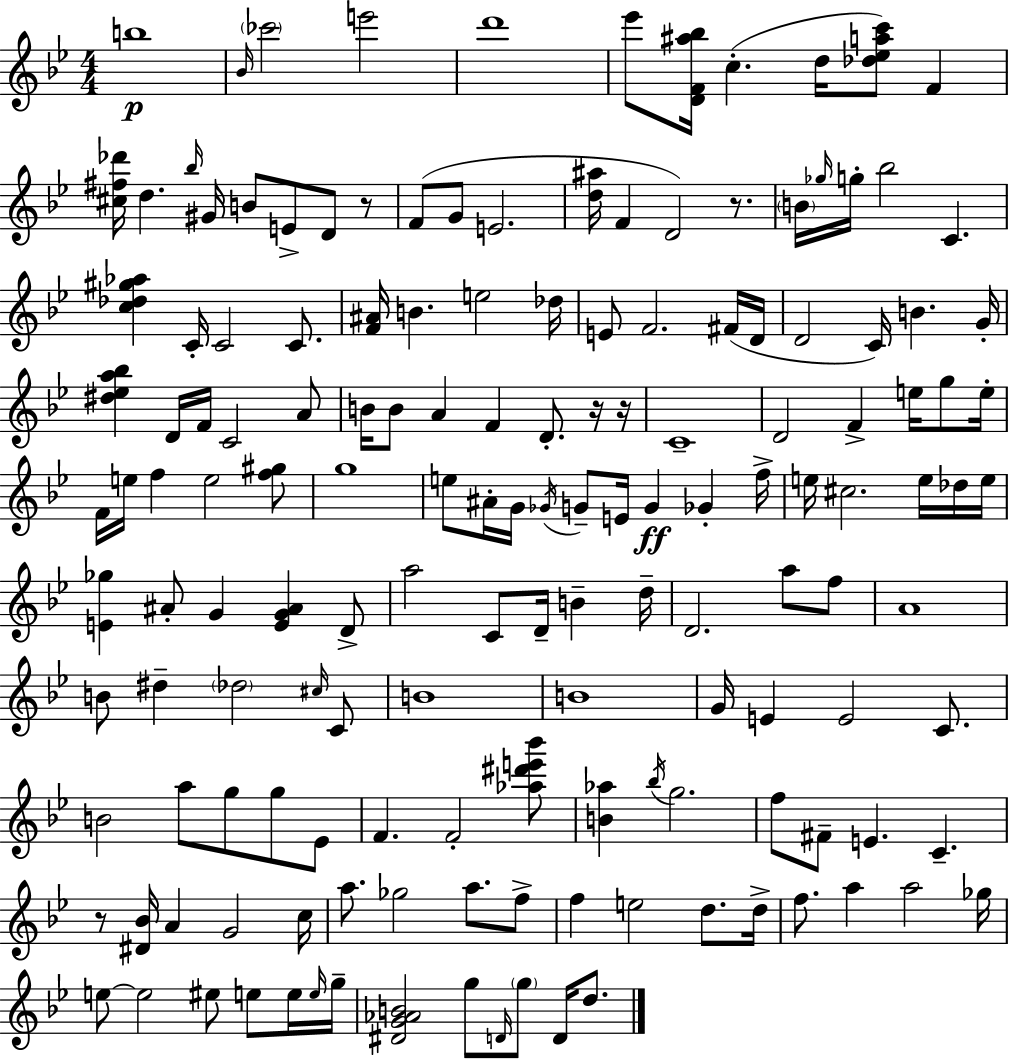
{
  \clef treble
  \numericTimeSignature
  \time 4/4
  \key g \minor
  b''1\p | \grace { bes'16 } \parenthesize ces'''2 e'''2 | d'''1 | ees'''8 <d' f' ais'' bes''>16 c''4.-.( d''16 <des'' ees'' a'' c'''>8) f'4 | \break <cis'' fis'' des'''>16 d''4. \grace { bes''16 } gis'16 b'8 e'8-> d'8 r8 | f'8( g'8 e'2. | <d'' ais''>16 f'4 d'2) r8. | \parenthesize b'16 \grace { ges''16 } g''16-. bes''2 c'4. | \break <c'' des'' gis'' aes''>4 c'16-. c'2 c'8. | <f' ais'>16 b'4. e''2 des''16 | e'8 f'2. fis'16( d'16 | d'2 c'16) b'4. g'16-. | \break <dis'' ees'' a'' bes''>4 d'16 f'16 c'2 a'8 | b'16 b'8 a'4 f'4 d'8.-. r16 r16 | c'1-- | d'2 f'4-> e''16 g''8 e''16-. | \break f'16 e''16 f''4 e''2 <f'' gis''>8 | g''1 | e''8 ais'16-. g'16 \acciaccatura { ges'16 } g'8-- e'16 g'4\ff ges'4-. f''16-> | e''16 cis''2. e''16 des''16 e''16 | \break <e' ges''>4 ais'8-. g'4 <e' g' ais'>4 d'8-> | a''2 c'8 d'16-- b'4-- d''16-- | d'2. a''8 f''8 | a'1 | \break b'8 dis''4-- \parenthesize des''2 \grace { cis''16 } c'8 | b'1 | b'1 | g'16 e'4 e'2 c'8. | \break b'2 a''8 g''8 g''8 ees'8 | f'4. f'2-. <aes'' dis''' e''' bes'''>8 | <b' aes''>4 \acciaccatura { bes''16 } g''2. | f''8 fis'8-- e'4. c'4.-- | \break r8 <dis' bes'>16 a'4 g'2 c''16 | a''8. ges''2 a''8. f''8-> | f''4 e''2 d''8. d''16-> | f''8. a''4 a''2 ges''16 | \break e''8~ e''2 eis''8 e''8 e''16 \grace { e''16 } g''16-- | <dis' g' aes' b'>2 g''8 \grace { d'16 } \parenthesize g''8 d'16 d''8. | \bar "|."
}